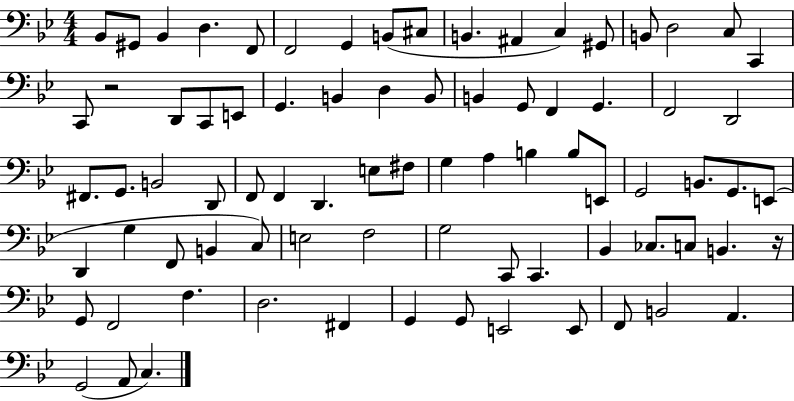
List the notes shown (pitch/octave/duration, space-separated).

Bb2/e G#2/e Bb2/q D3/q. F2/e F2/h G2/q B2/e C#3/e B2/q. A#2/q C3/q G#2/e B2/e D3/h C3/e C2/q C2/e R/h D2/e C2/e E2/e G2/q. B2/q D3/q B2/e B2/q G2/e F2/q G2/q. F2/h D2/h F#2/e. G2/e. B2/h D2/e F2/e F2/q D2/q. E3/e F#3/e G3/q A3/q B3/q B3/e E2/e G2/h B2/e. G2/e. E2/e D2/q G3/q F2/e B2/q C3/e E3/h F3/h G3/h C2/e C2/q. Bb2/q Cb3/e. C3/e B2/q. R/s G2/e F2/h F3/q. D3/h. F#2/q G2/q G2/e E2/h E2/e F2/e B2/h A2/q. G2/h A2/e C3/q.